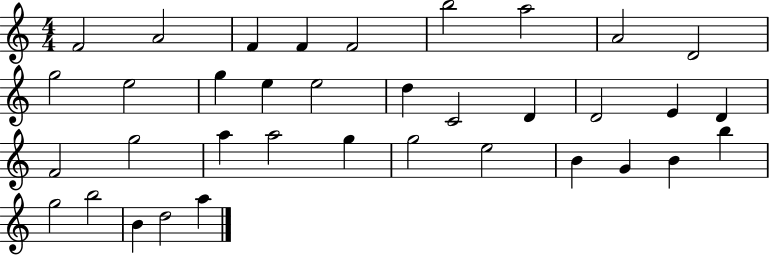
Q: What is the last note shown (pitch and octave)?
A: A5